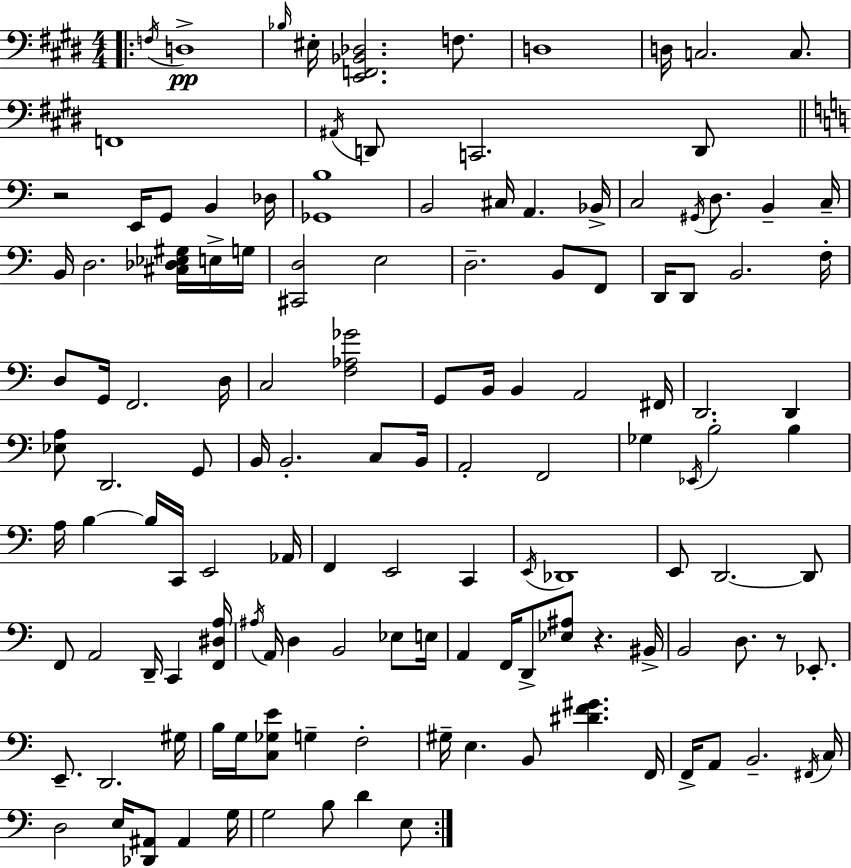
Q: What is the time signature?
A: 4/4